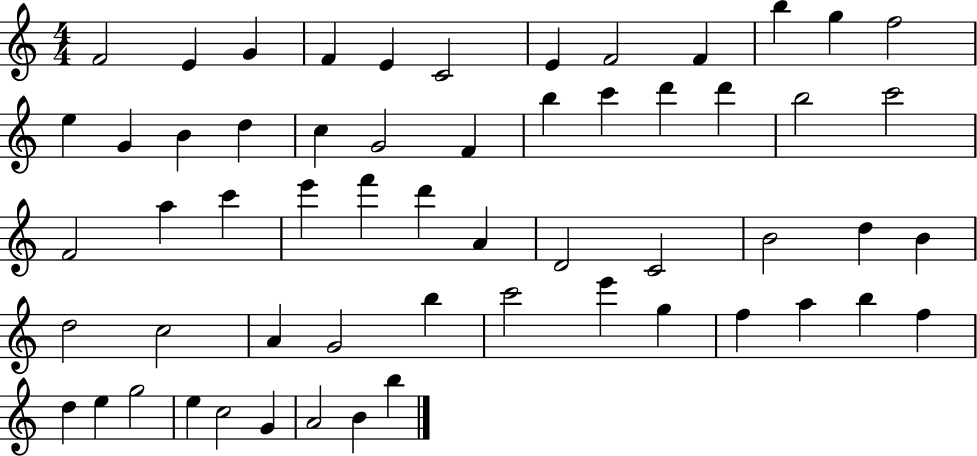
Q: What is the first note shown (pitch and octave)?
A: F4